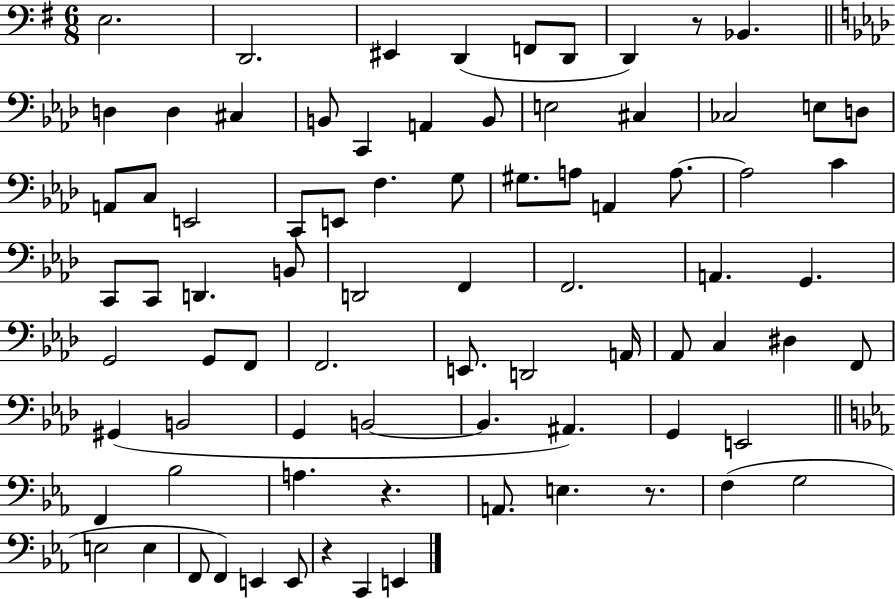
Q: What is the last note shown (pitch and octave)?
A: E2